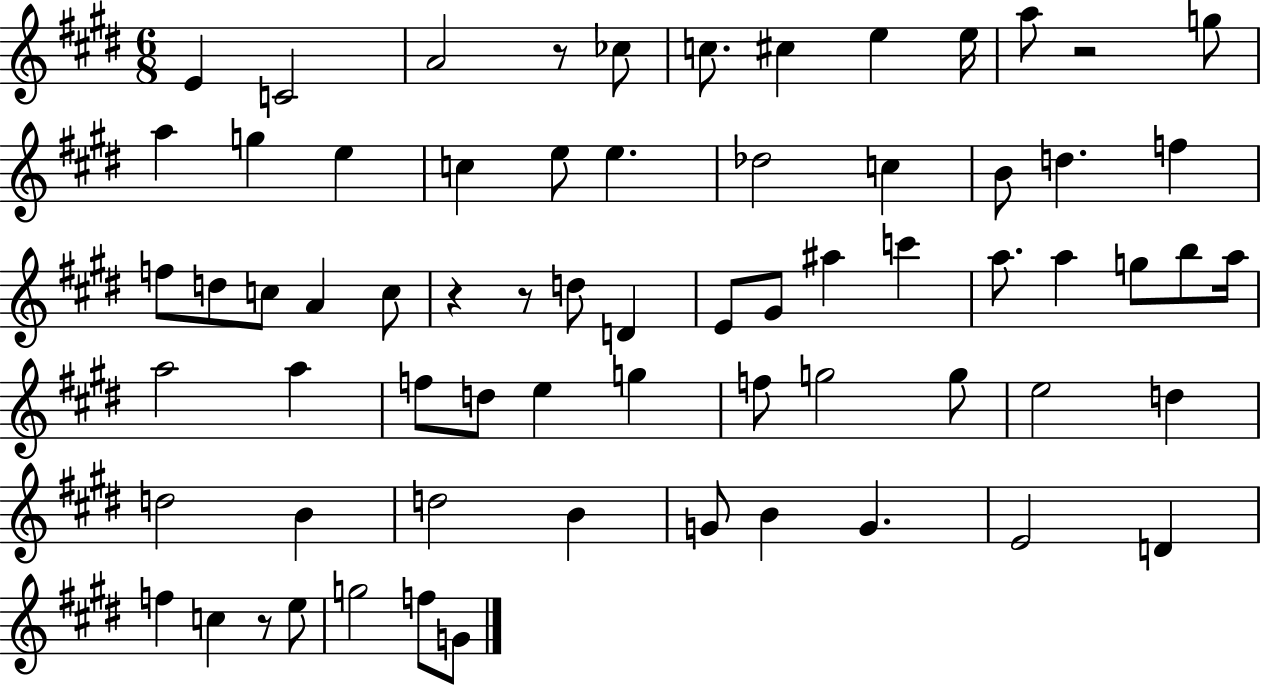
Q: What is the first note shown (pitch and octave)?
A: E4